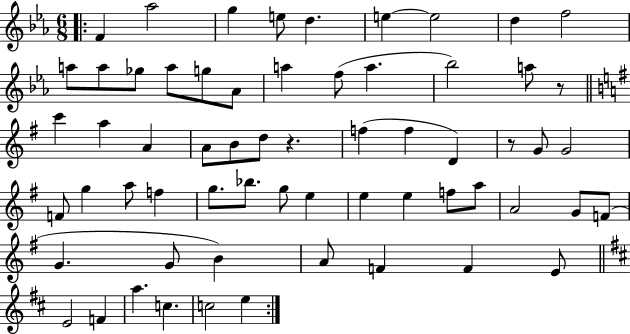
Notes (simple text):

F4/q Ab5/h G5/q E5/e D5/q. E5/q E5/h D5/q F5/h A5/e A5/e Gb5/e A5/e G5/e Ab4/e A5/q F5/e A5/q. Bb5/h A5/e R/e C6/q A5/q A4/q A4/e B4/e D5/e R/q. F5/q F5/q D4/q R/e G4/e G4/h F4/e G5/q A5/e F5/q G5/e. Bb5/e. G5/e E5/q E5/q E5/q F5/e A5/e A4/h G4/e F4/e G4/q. G4/e B4/q A4/e F4/q F4/q E4/e E4/h F4/q A5/q. C5/q. C5/h E5/q